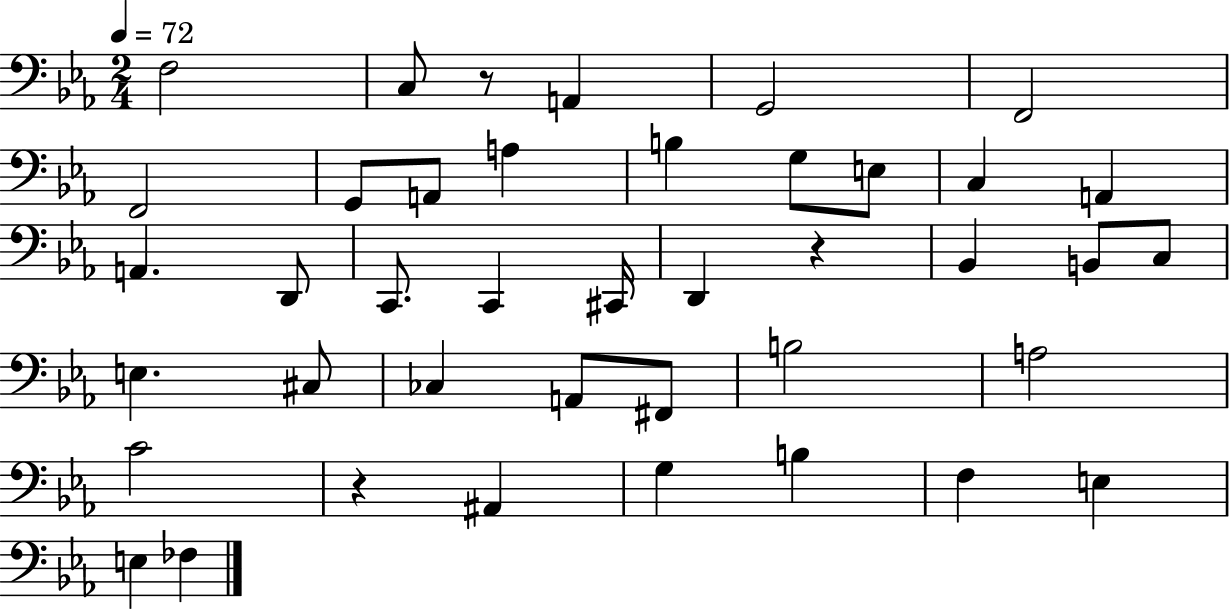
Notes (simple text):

F3/h C3/e R/e A2/q G2/h F2/h F2/h G2/e A2/e A3/q B3/q G3/e E3/e C3/q A2/q A2/q. D2/e C2/e. C2/q C#2/s D2/q R/q Bb2/q B2/e C3/e E3/q. C#3/e Cb3/q A2/e F#2/e B3/h A3/h C4/h R/q A#2/q G3/q B3/q F3/q E3/q E3/q Fb3/q